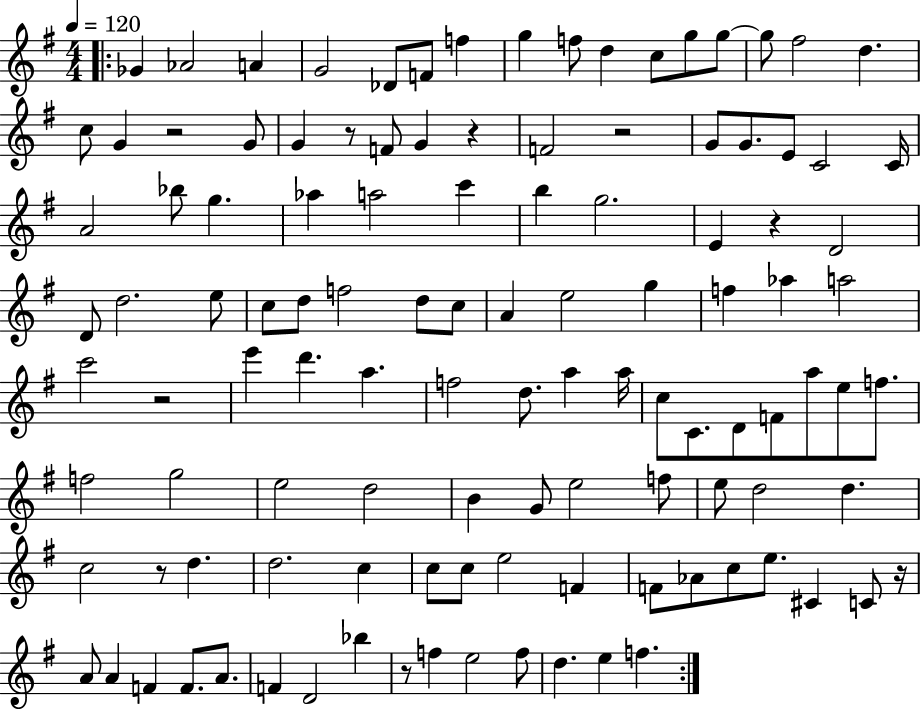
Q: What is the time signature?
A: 4/4